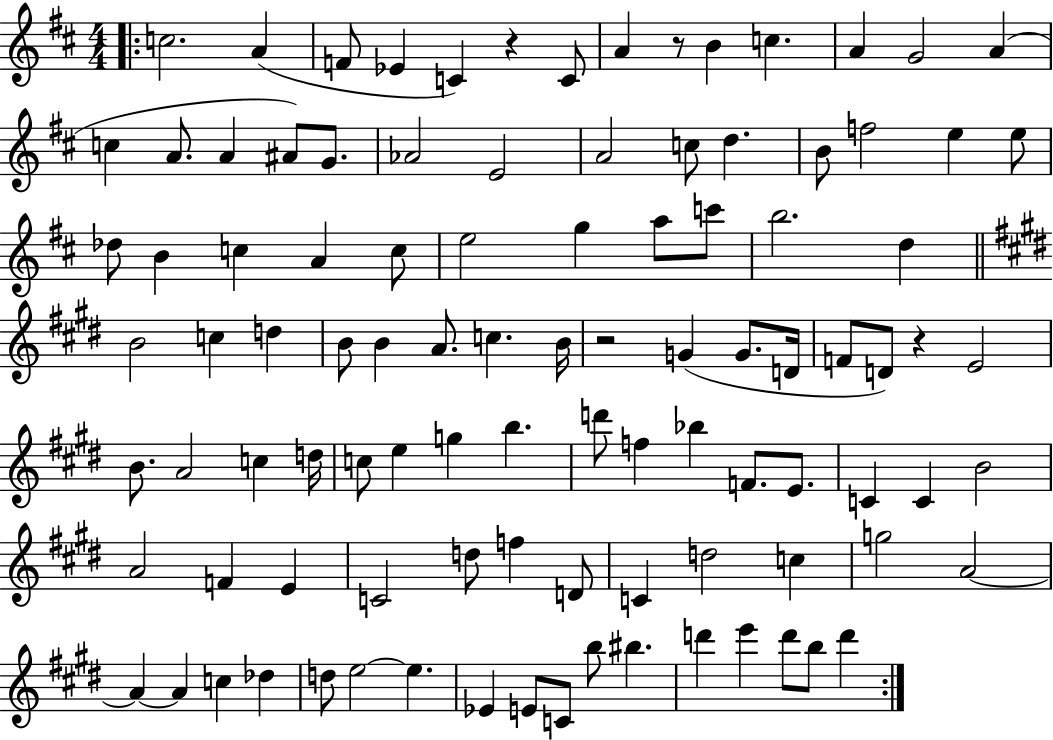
X:1
T:
M:4/4
L:1/8
K:D
|: =c6 (A2 | =F _E2 =C2) z2 =C | A2 z B2 =c3 | A2 G4 (A2 |
=c2 A3/2 A2 ^A) G3/2 | _A4 E4 | A4 =c d3 | B =f4 e2 e |
_d B2 =c2 A2 =c | e4 g2 a =c' | b6 d2 ||
K:E
B4 =c2 =d2 | B B2 A3/2 =c3 B/2 | z4 (=G2 =G3/2 =D/2 | =F =D) z2 E4 |
B3/2 A4 =c2 =d/2 | =c e2 =g2 b3 | =d' =f2 _b2 =F3/2 E3/2 | =C2 =C2 B4 |
A4 =F2 E2 | =C4 =d =f2 =D | =C2 =d4 =c2 | =g4 A4- |
A2- A2 =c2 _d2 | =d e4- e3 | _E2 =E =C b ^b3 | =d'2 e'2 =d' b =d'2 :|